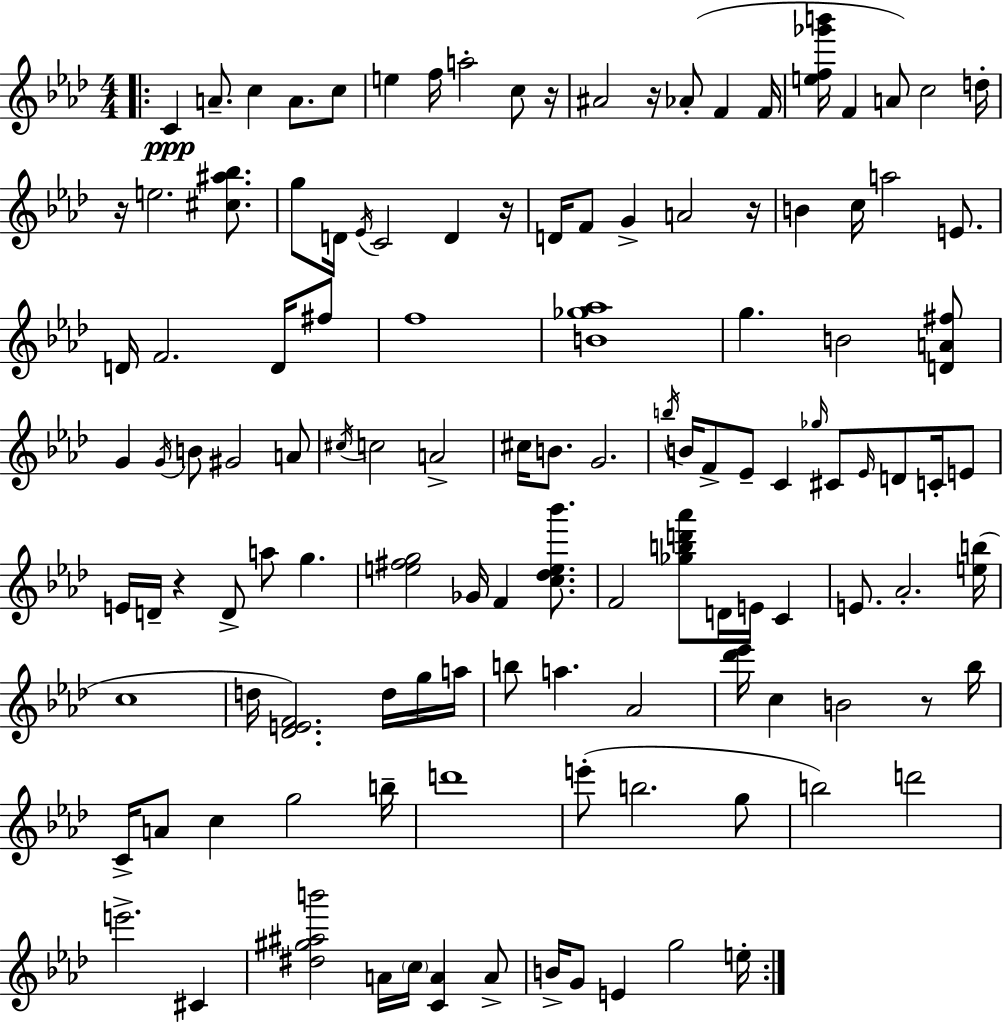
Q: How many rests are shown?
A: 7